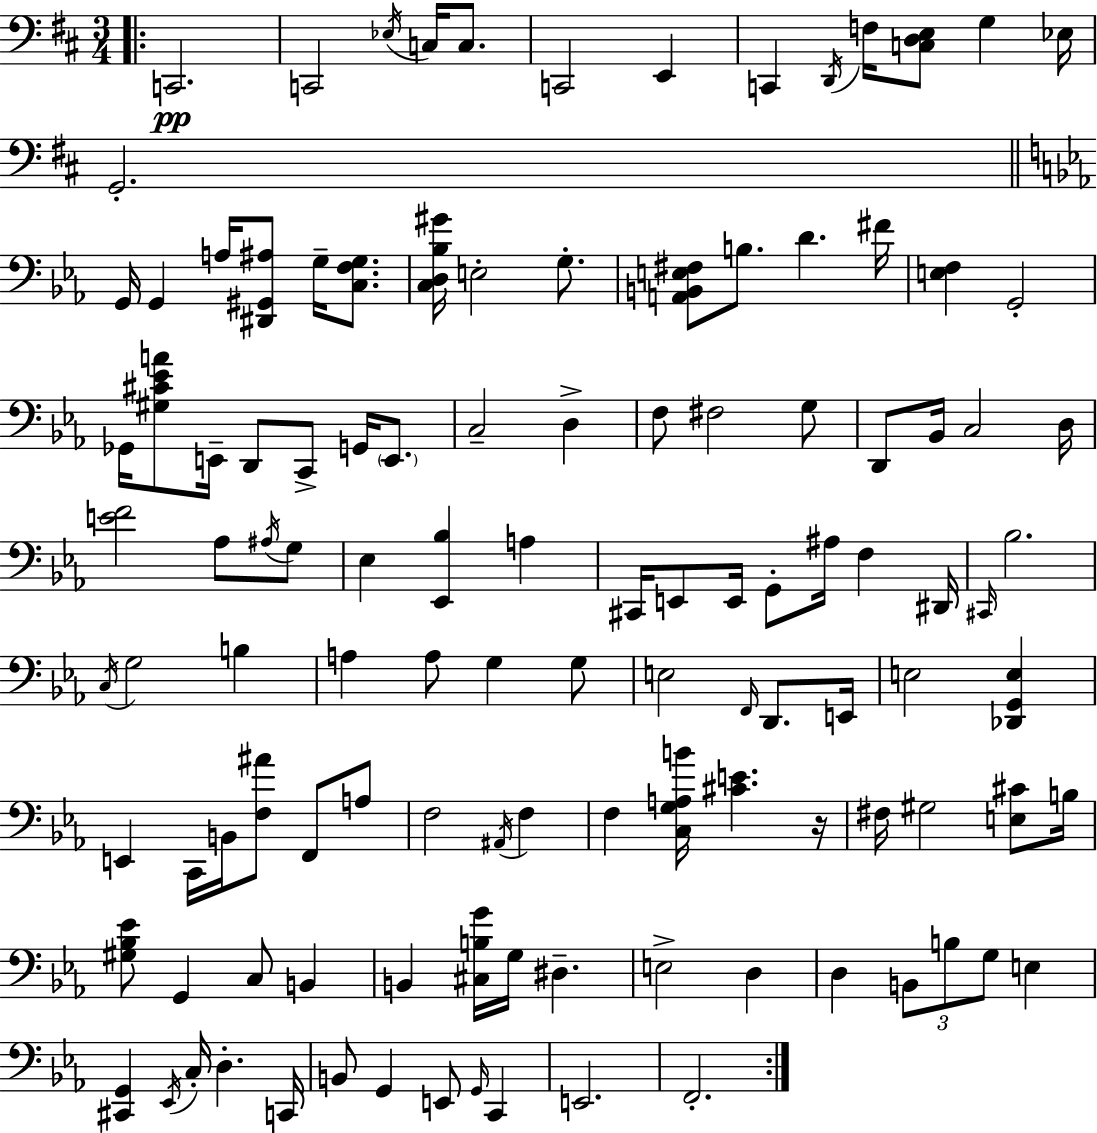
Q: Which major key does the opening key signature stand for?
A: D major